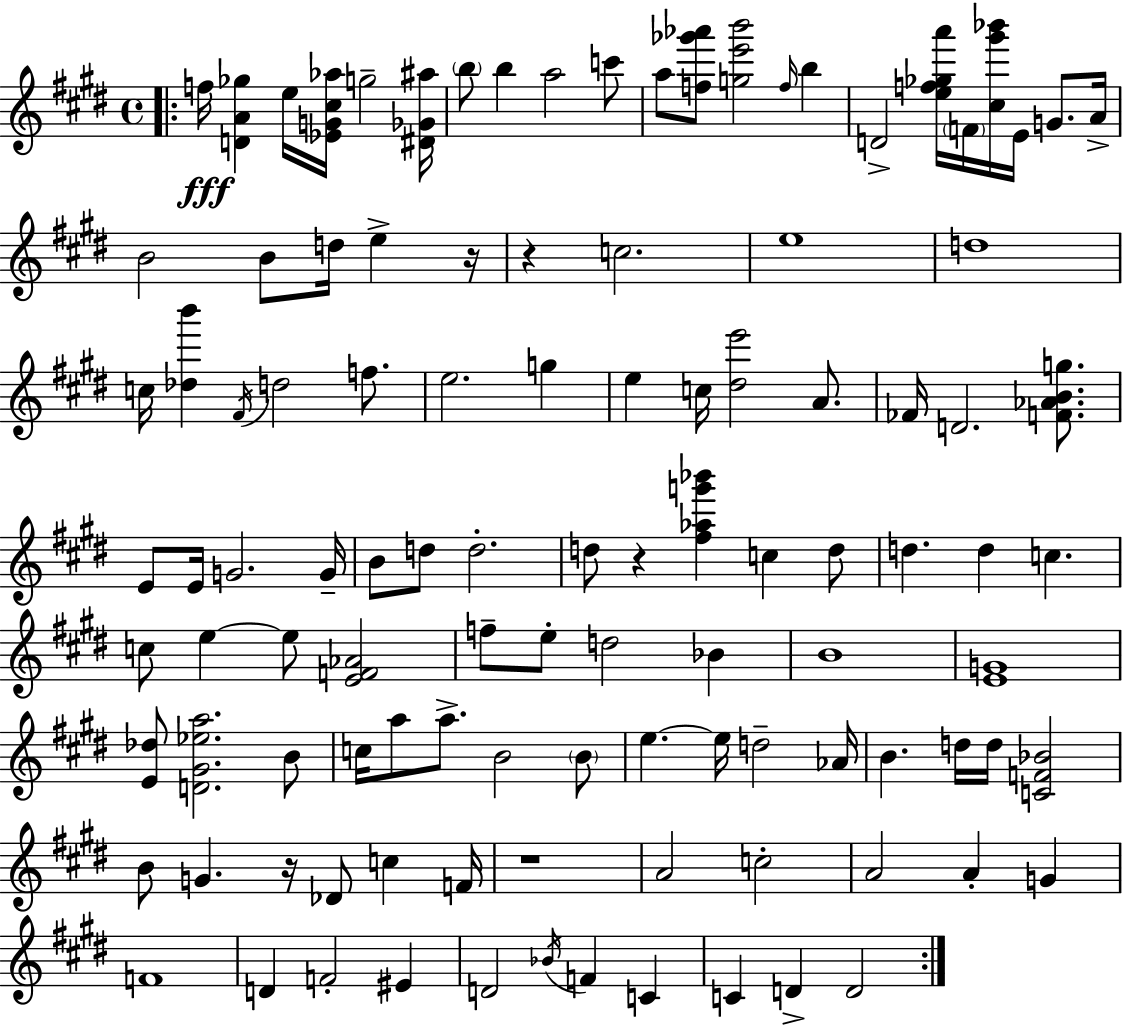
{
  \clef treble
  \time 4/4
  \defaultTimeSignature
  \key e \major
  \repeat volta 2 { \bar ".|:" f''16\fff <d' a' ges''>4 e''16 <ees' g' cis'' aes''>16 g''2-- <dis' ges' ais''>16 | \parenthesize b''8 b''4 a''2 c'''8 | a''8 <f'' ges''' aes'''>8 <g'' e''' b'''>2 \grace { f''16 } b''4 | d'2-> <e'' f'' ges'' a'''>16 \parenthesize f'16 <cis'' gis''' bes'''>16 e'16 g'8. a'16-> | \break b'2 b'8 d''16 e''4-> r16 | r4 c''2. | e''1 | d''1 | \break c''16 <des'' b'''>4 \acciaccatura { fis'16 } d''2 f''8. | e''2. g''4 | e''4 c''16 <dis'' e'''>2 a'8. | fes'16 d'2. <f' aes' b' g''>8. | \break e'8 e'16 g'2. g'16-- | b'8 d''8 d''2.-. | d''8 r4 <fis'' aes'' g''' bes'''>4 c''4 d''8 | d''4. d''4 c''4. | \break c''8 e''4~ e''8 <e' f' aes'>2 | f''8-- e''8-. d''2 bes'4 | b'1 | <e' g'>1 | \break <e' des''>8 <d' gis' ees'' a''>2. b'8 | c''16 a''8 a''8.-> b'2 \parenthesize b'8 | e''4.~ e''16 d''2-- aes'16 | b'4. d''16 d''16 <c' f' bes'>2 | \break b'8 g'4. r16 des'8 c''4 f'16 | r1 | a'2 c''2-. | a'2 a'4-. g'4 | \break f'1 | d'4 f'2-. eis'4 | d'2 \acciaccatura { bes'16 } f'4 c'4 | c'4 d'4-> d'2 | \break }
}